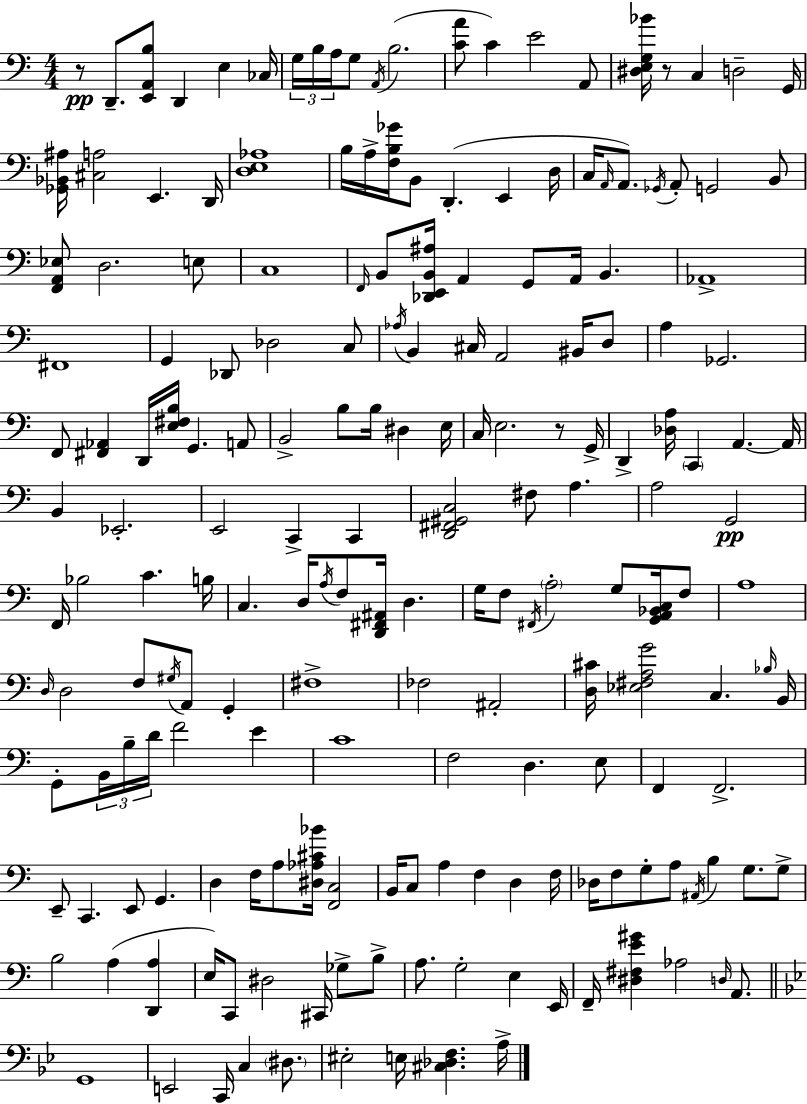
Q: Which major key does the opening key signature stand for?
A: C major